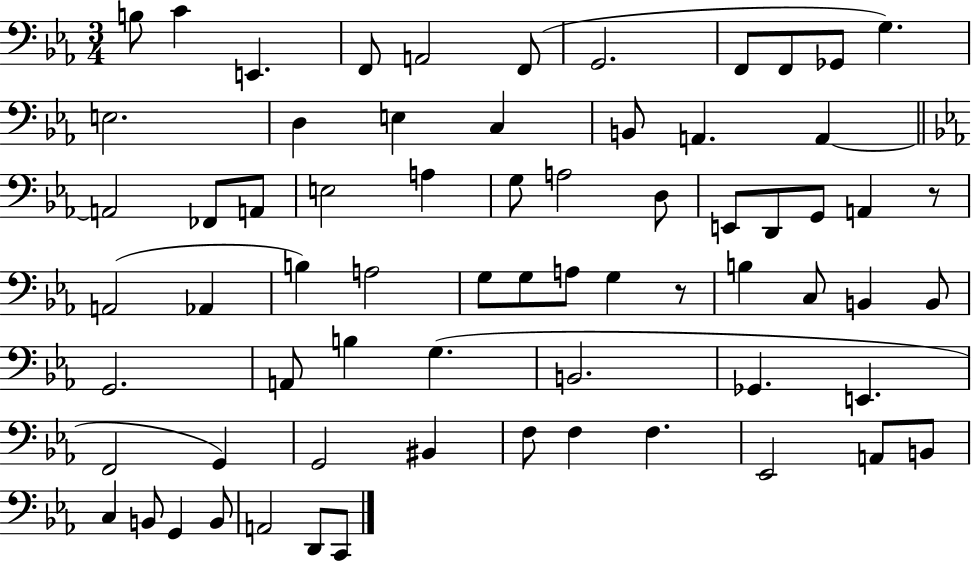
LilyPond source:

{
  \clef bass
  \numericTimeSignature
  \time 3/4
  \key ees \major
  b8 c'4 e,4. | f,8 a,2 f,8( | g,2. | f,8 f,8 ges,8 g4.) | \break e2. | d4 e4 c4 | b,8 a,4. a,4~ | \bar "||" \break \key ees \major a,2 fes,8 a,8 | e2 a4 | g8 a2 d8 | e,8 d,8 g,8 a,4 r8 | \break a,2( aes,4 | b4) a2 | g8 g8 a8 g4 r8 | b4 c8 b,4 b,8 | \break g,2. | a,8 b4 g4.( | b,2. | ges,4. e,4. | \break f,2 g,4) | g,2 bis,4 | f8 f4 f4. | ees,2 a,8 b,8 | \break c4 b,8 g,4 b,8 | a,2 d,8 c,8 | \bar "|."
}